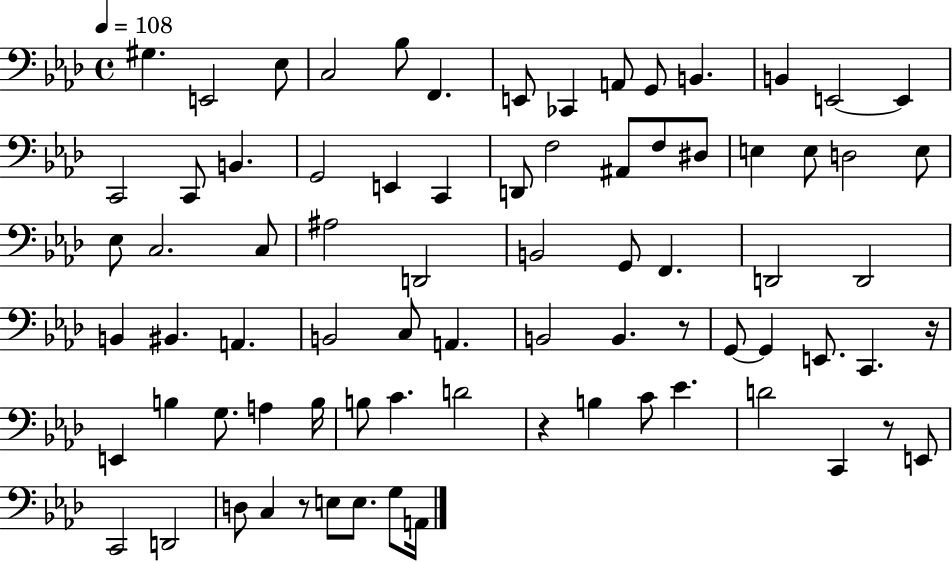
X:1
T:
M:C
L:1/8
Q:1/4=108
K:Ab clef=bass
^G,3 =E,,4 _E, | C,4 B, F,,3 | =E,, _C,,2 =A,, G,, =B,,3 | =B,,2 =E,,4- =E,,2 |
C,,4 C,, =B,,3 | G,,4 =E,,2 C,,2 | =D,, F,4 ^A,, F, ^D, | =E,2 =E, =D,4 =E, |
E, C,6 C, | ^A,4 =D,,4 | =B,,4 G,, F,,3 | =D,,4 =D,,4 |
=B,,2 ^B,,3 =A,,3 | =B,,4 C, =A,,3 | =B,,4 =B,,3 z | G,,- G,,2 =E,,3/2 C,,3 z/2 |
=E,,2 =B,2 G,3/2 =A,2 =B,/2 | =B, C3 =D4 | z2 =B,2 C E3 | =D4 C,,2 z =E,, |
C,,4 =D,,4 | =D, C,2 z =E, =E,3/2 G, =A,,/2 |]